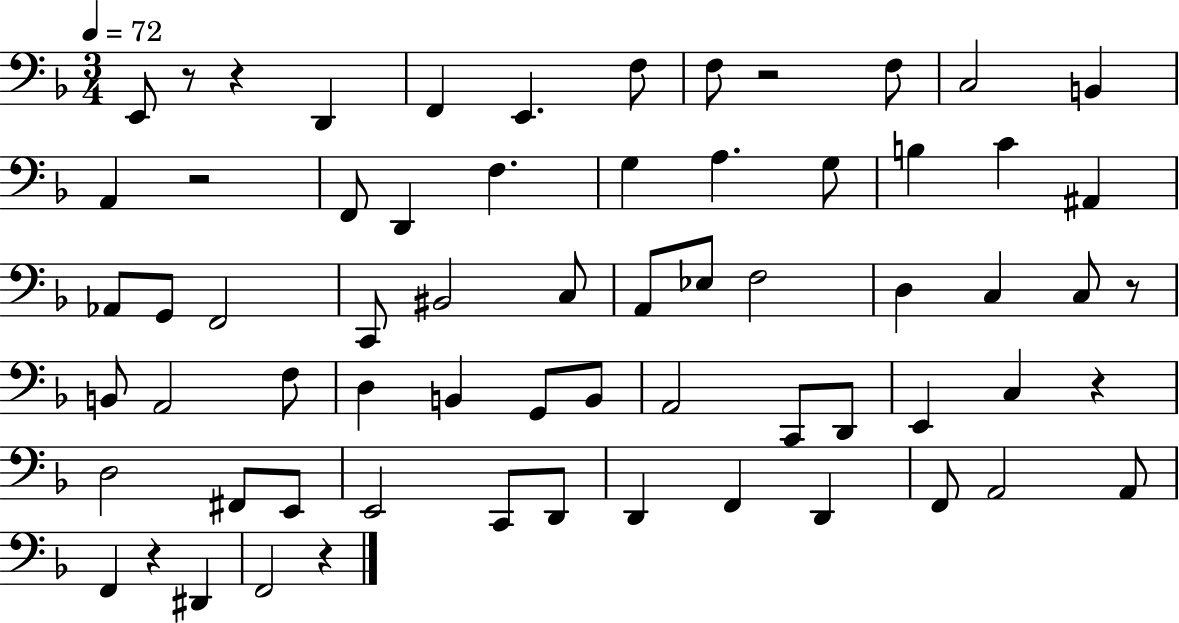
{
  \clef bass
  \numericTimeSignature
  \time 3/4
  \key f \major
  \tempo 4 = 72
  e,8 r8 r4 d,4 | f,4 e,4. f8 | f8 r2 f8 | c2 b,4 | \break a,4 r2 | f,8 d,4 f4. | g4 a4. g8 | b4 c'4 ais,4 | \break aes,8 g,8 f,2 | c,8 bis,2 c8 | a,8 ees8 f2 | d4 c4 c8 r8 | \break b,8 a,2 f8 | d4 b,4 g,8 b,8 | a,2 c,8 d,8 | e,4 c4 r4 | \break d2 fis,8 e,8 | e,2 c,8 d,8 | d,4 f,4 d,4 | f,8 a,2 a,8 | \break f,4 r4 dis,4 | f,2 r4 | \bar "|."
}